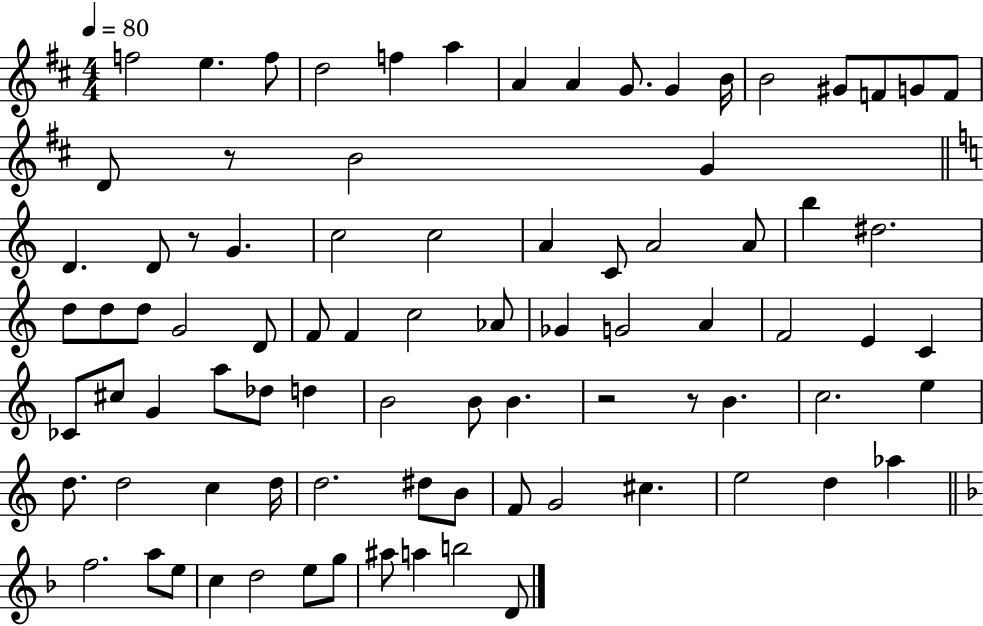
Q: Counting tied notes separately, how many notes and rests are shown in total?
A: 85